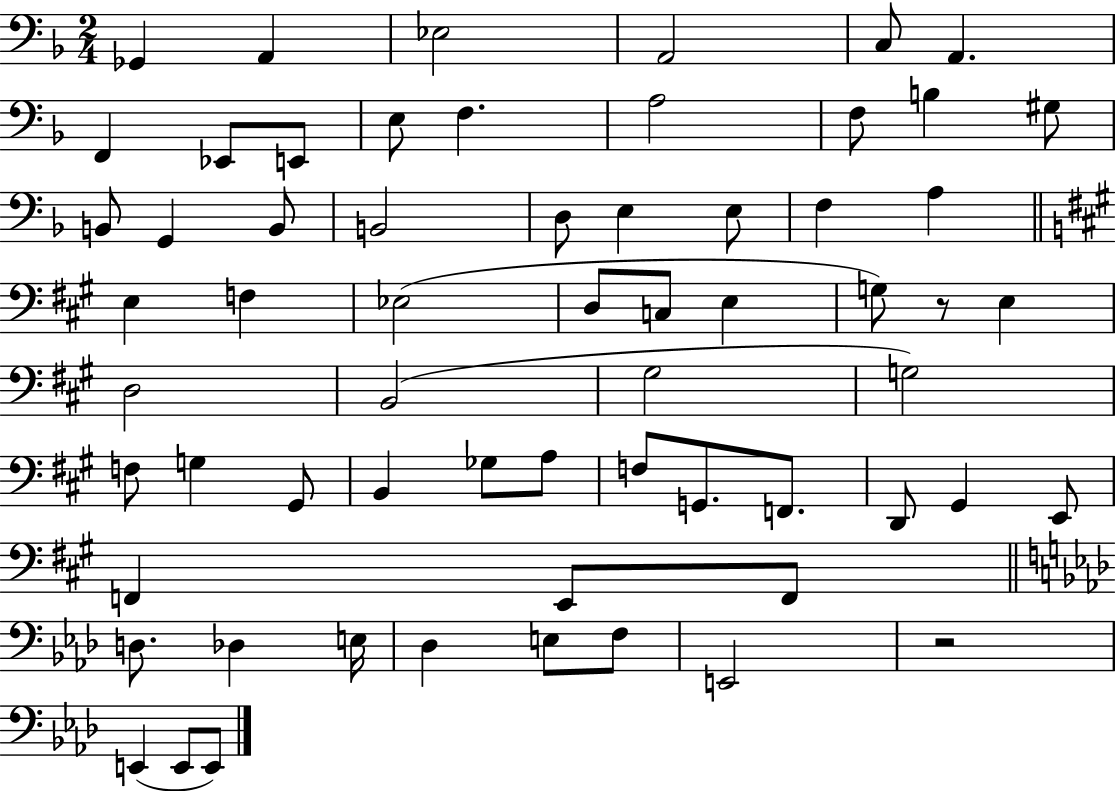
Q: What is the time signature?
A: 2/4